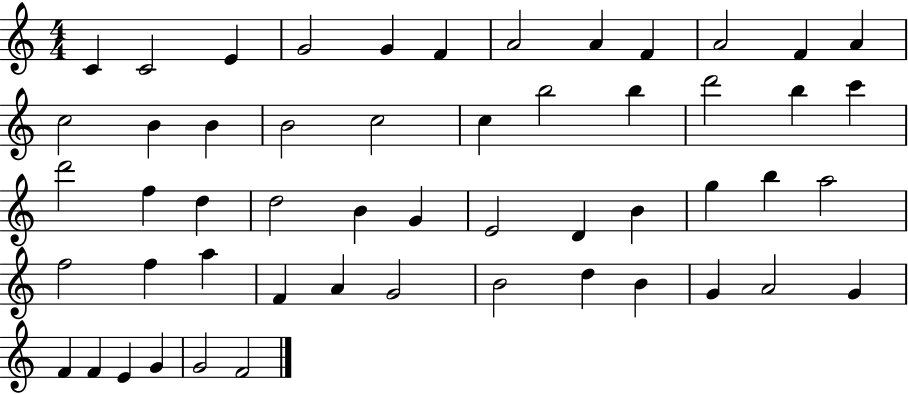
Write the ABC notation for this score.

X:1
T:
M:4/4
L:1/8
K:C
C2 C4 E2 | G4 G2 F2 | A4 A2 F2 | A4 F2 A2 |
c4 B2 B2 | B4 c4 | c2 b4 b2 | d'4 b2 c'2 |
d'4 f2 d2 | d4 B2 G2 | E4 D2 B2 | g2 b2 a4 |
f4 f2 a2 | F2 A2 G4 | B4 d2 B2 | G2 A4 G2 |
F2 F2 E2 G2 | G4 F4 |]